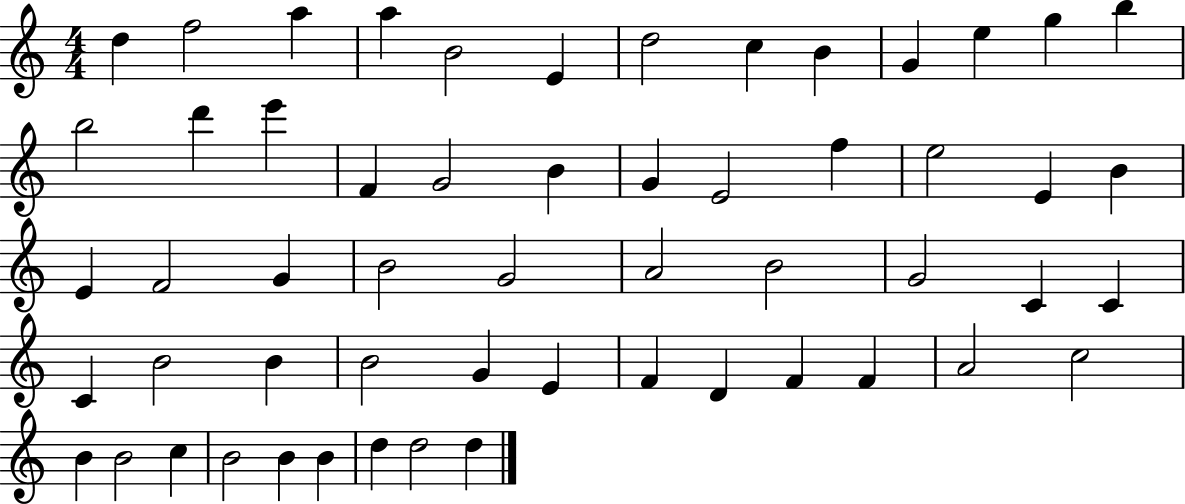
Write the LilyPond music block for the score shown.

{
  \clef treble
  \numericTimeSignature
  \time 4/4
  \key c \major
  d''4 f''2 a''4 | a''4 b'2 e'4 | d''2 c''4 b'4 | g'4 e''4 g''4 b''4 | \break b''2 d'''4 e'''4 | f'4 g'2 b'4 | g'4 e'2 f''4 | e''2 e'4 b'4 | \break e'4 f'2 g'4 | b'2 g'2 | a'2 b'2 | g'2 c'4 c'4 | \break c'4 b'2 b'4 | b'2 g'4 e'4 | f'4 d'4 f'4 f'4 | a'2 c''2 | \break b'4 b'2 c''4 | b'2 b'4 b'4 | d''4 d''2 d''4 | \bar "|."
}